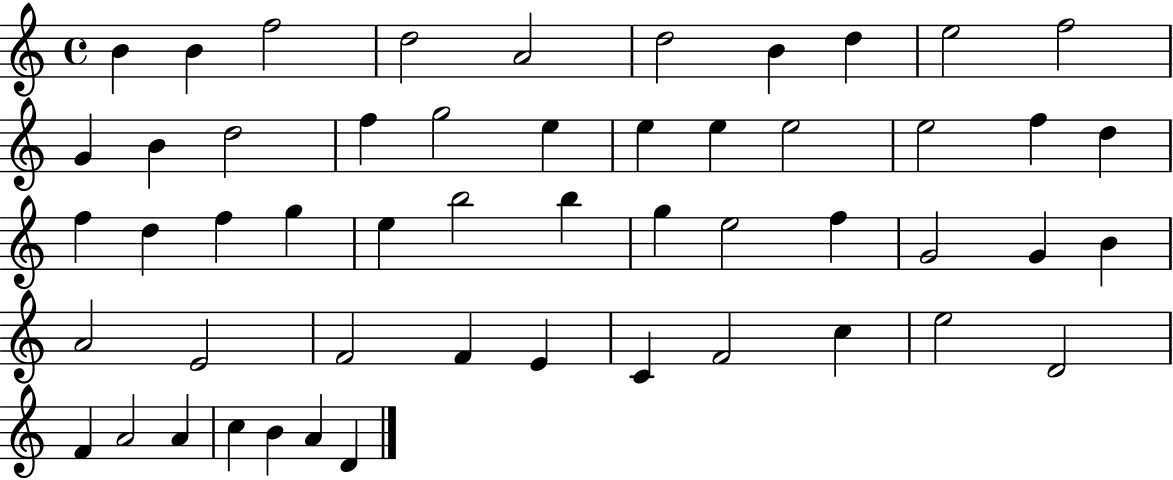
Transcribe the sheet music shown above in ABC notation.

X:1
T:
M:C
L:1/8
K:C
B2 B2 f4 | d4 A4 | d4 B2 d2 | e4 f4 |
G2 B2 d4 | f2 g4 e2 | e2 e2 e4 | e4 f2 d2 |
f2 d2 f2 g2 | e2 b4 b2 | g2 e4 f2 | G4 G2 B2 |
A4 E4 | F4 F2 E2 | C2 F4 c2 | e4 D4 |
F2 A4 A2 | c2 B2 A2 D2 |]